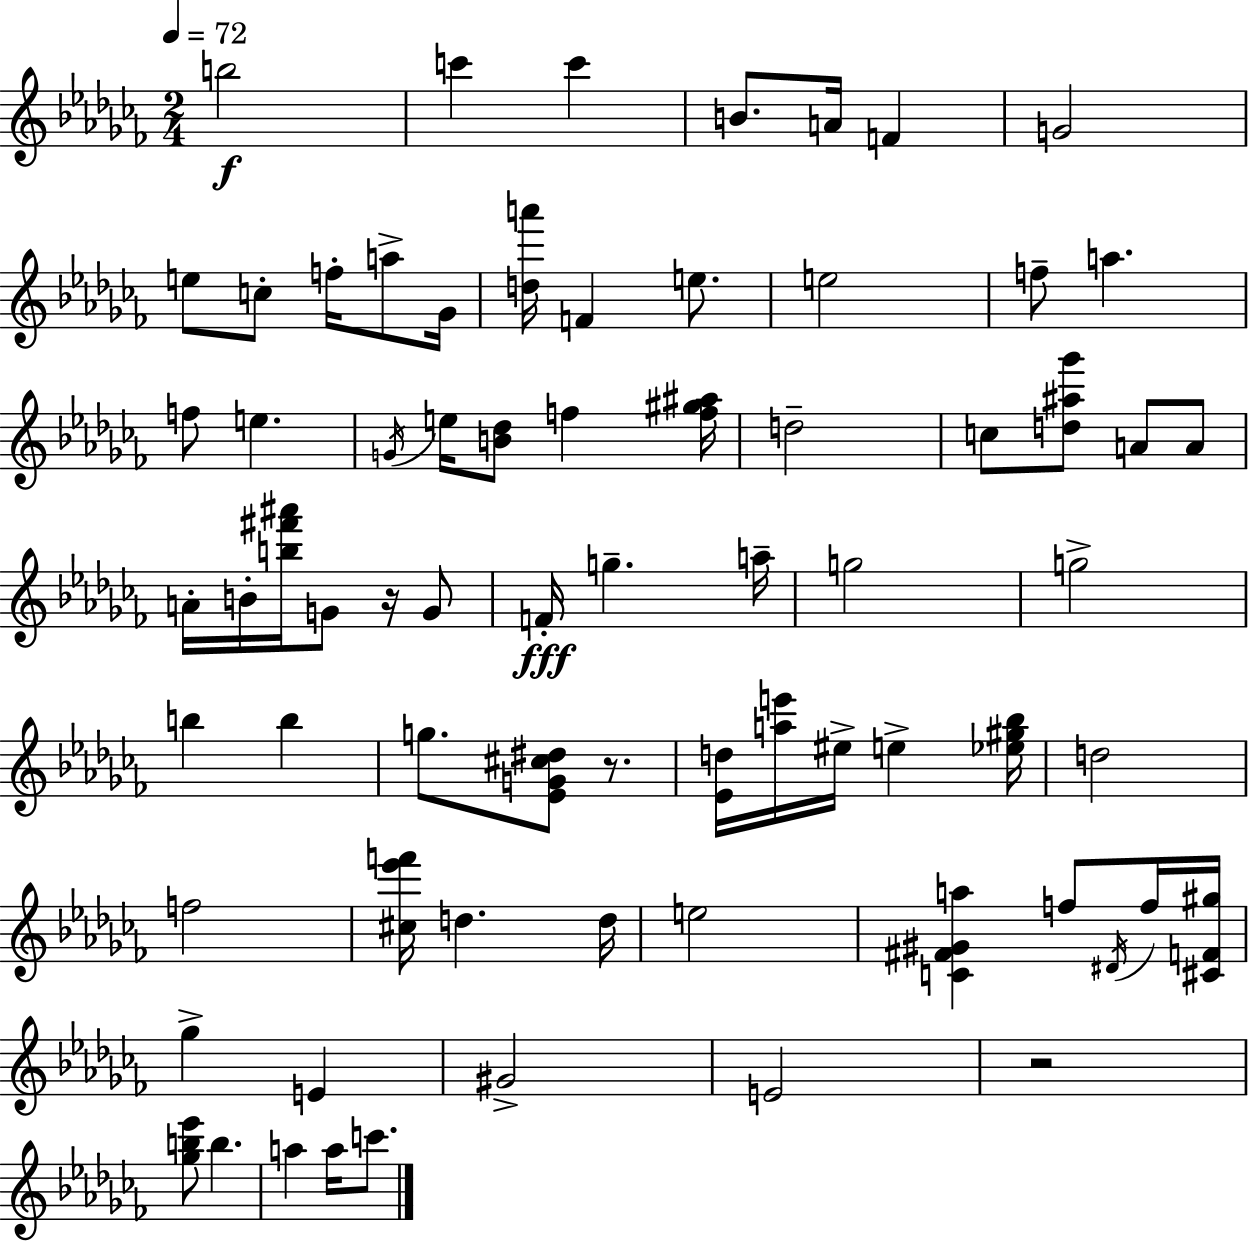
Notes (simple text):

B5/h C6/q C6/q B4/e. A4/s F4/q G4/h E5/e C5/e F5/s A5/e Gb4/s [D5,A6]/s F4/q E5/e. E5/h F5/e A5/q. F5/e E5/q. {G4/s} E5/s [B4,Db5]/e F5/q [F5,G#5,A#5]/s D5/h C5/e [D5,A#5,Gb6]/e A4/e A4/e A4/s B4/s [B5,F#6,A#6]/s G4/e R/s G4/e F4/s G5/q. A5/s G5/h G5/h B5/q B5/q G5/e. [Eb4,G4,C#5,D#5]/e R/e. [Eb4,D5]/s [A5,E6]/s E#5/s E5/q [Eb5,G#5,Bb5]/s D5/h F5/h [C#5,Eb6,F6]/s D5/q. D5/s E5/h [C4,F#4,G#4,A5]/q F5/e {D#4/s} F5/s [C#4,F4,G#5]/s Gb5/q E4/q G#4/h E4/h R/h [Gb5,B5,Eb6]/e B5/q. A5/q A5/s C6/e.